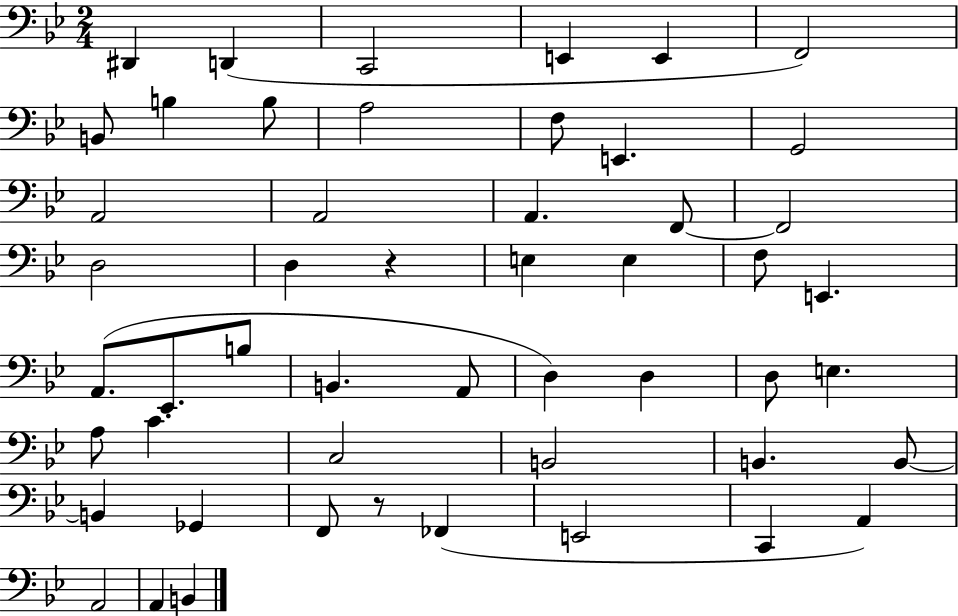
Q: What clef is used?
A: bass